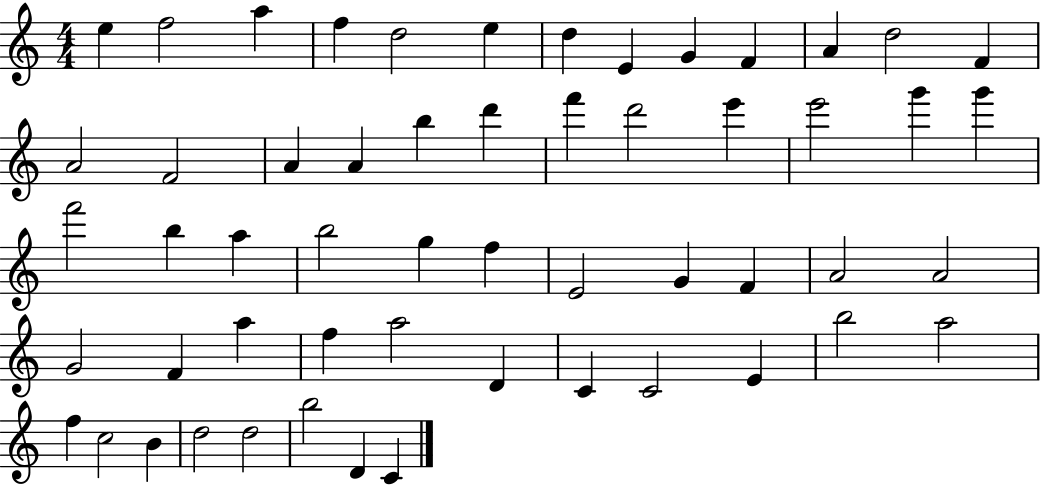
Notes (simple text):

E5/q F5/h A5/q F5/q D5/h E5/q D5/q E4/q G4/q F4/q A4/q D5/h F4/q A4/h F4/h A4/q A4/q B5/q D6/q F6/q D6/h E6/q E6/h G6/q G6/q F6/h B5/q A5/q B5/h G5/q F5/q E4/h G4/q F4/q A4/h A4/h G4/h F4/q A5/q F5/q A5/h D4/q C4/q C4/h E4/q B5/h A5/h F5/q C5/h B4/q D5/h D5/h B5/h D4/q C4/q